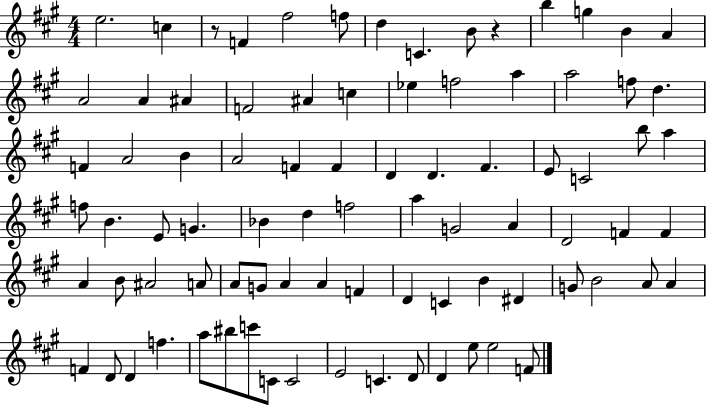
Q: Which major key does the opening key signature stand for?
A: A major